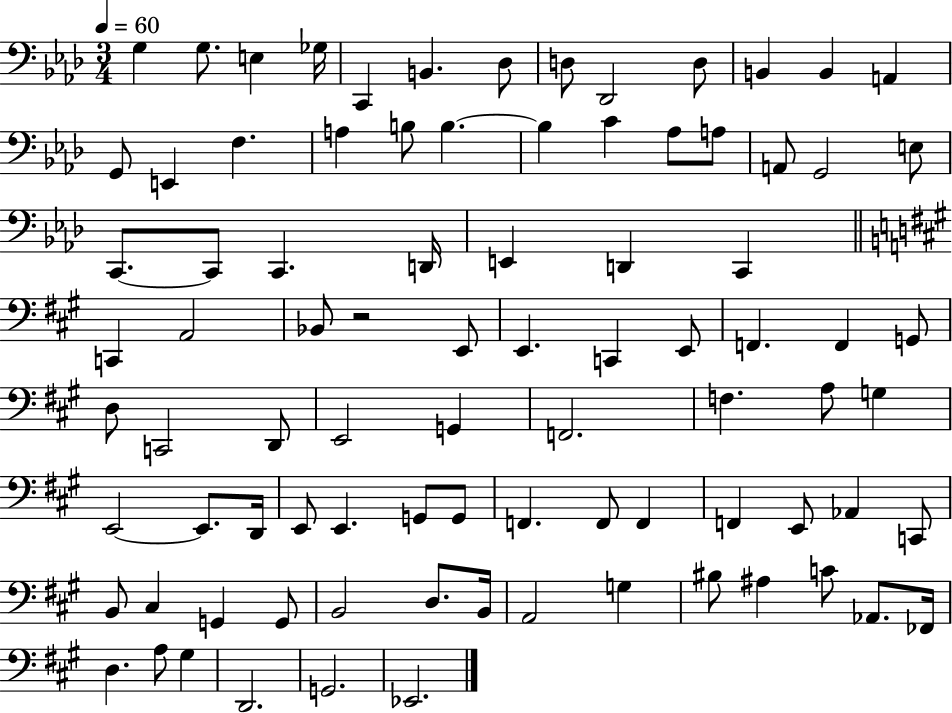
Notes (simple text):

G3/q G3/e. E3/q Gb3/s C2/q B2/q. Db3/e D3/e Db2/h D3/e B2/q B2/q A2/q G2/e E2/q F3/q. A3/q B3/e B3/q. B3/q C4/q Ab3/e A3/e A2/e G2/h E3/e C2/e. C2/e C2/q. D2/s E2/q D2/q C2/q C2/q A2/h Bb2/e R/h E2/e E2/q. C2/q E2/e F2/q. F2/q G2/e D3/e C2/h D2/e E2/h G2/q F2/h. F3/q. A3/e G3/q E2/h E2/e. D2/s E2/e E2/q. G2/e G2/e F2/q. F2/e F2/q F2/q E2/e Ab2/q C2/e B2/e C#3/q G2/q G2/e B2/h D3/e. B2/s A2/h G3/q B#3/e A#3/q C4/e Ab2/e. Fb2/s D3/q. A3/e G#3/q D2/h. G2/h. Eb2/h.